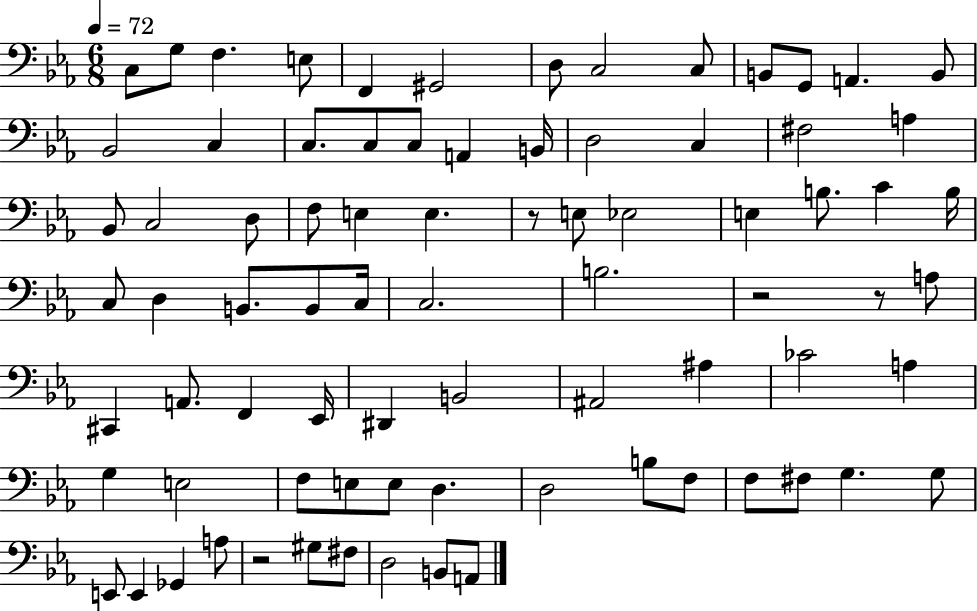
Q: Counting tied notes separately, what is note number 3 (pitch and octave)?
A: F3